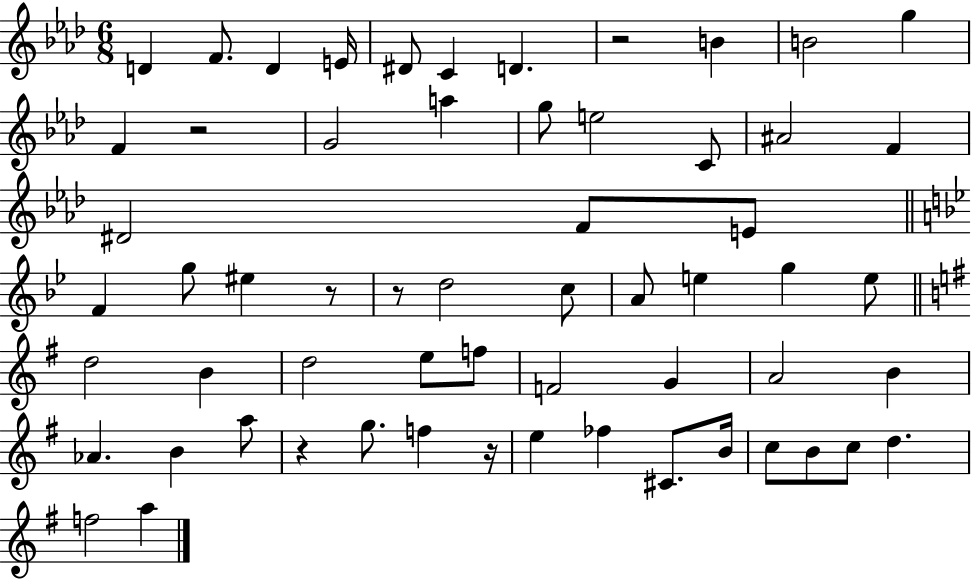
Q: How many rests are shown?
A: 6